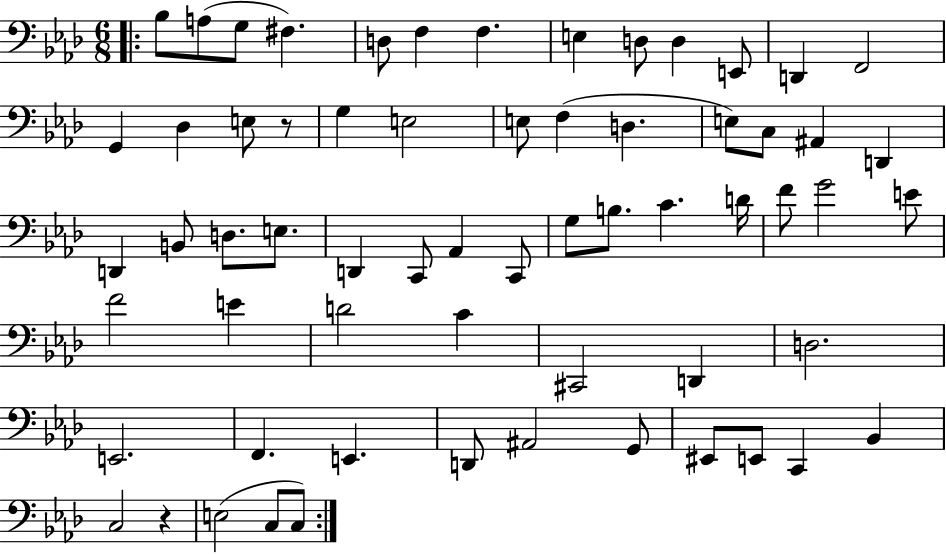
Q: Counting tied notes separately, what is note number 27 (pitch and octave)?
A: B2